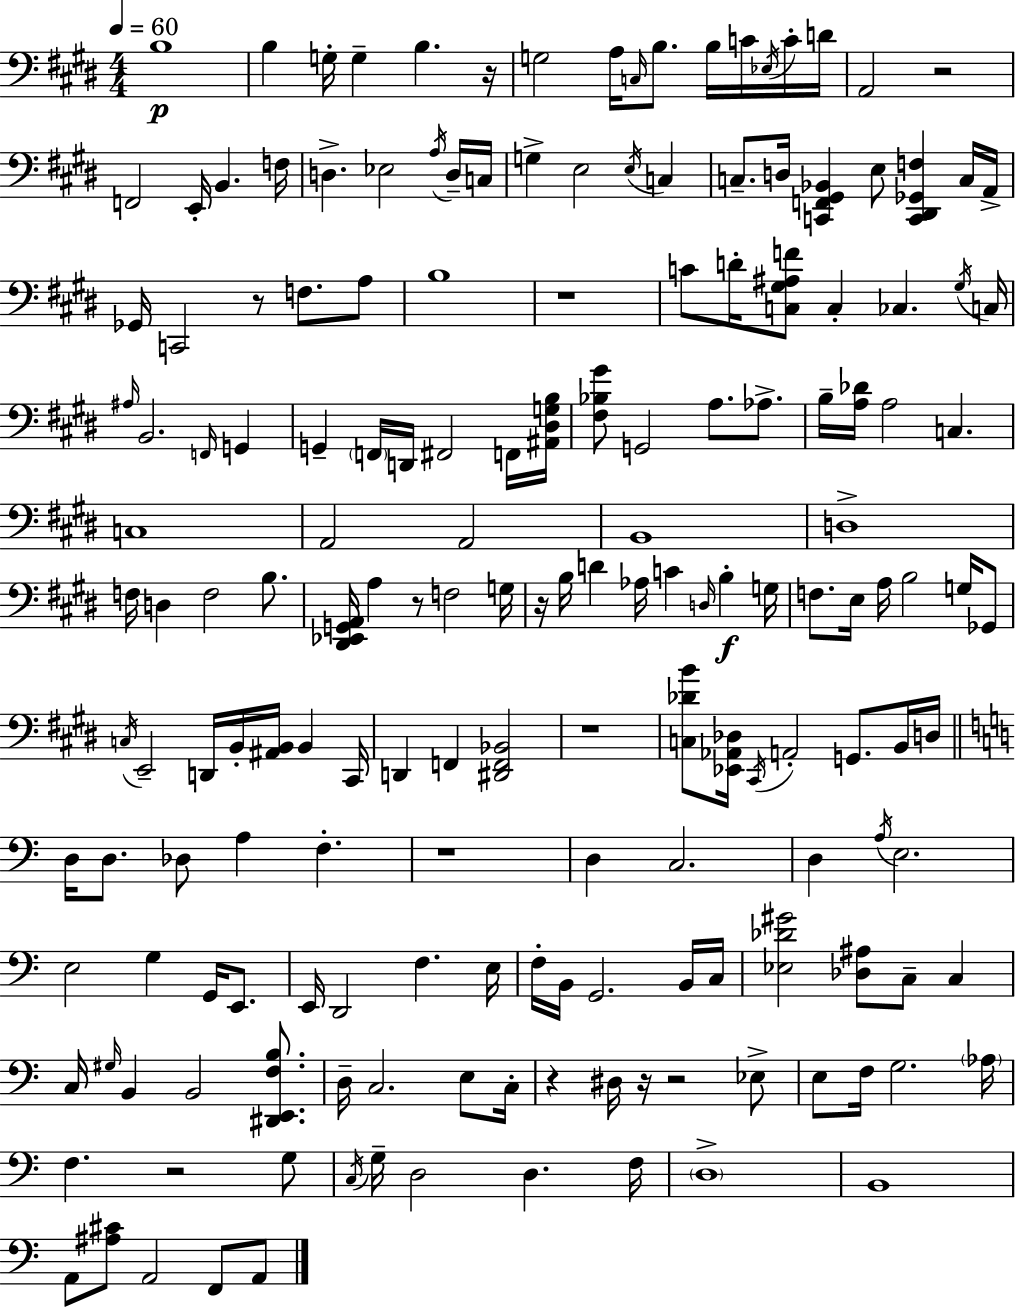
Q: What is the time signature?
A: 4/4